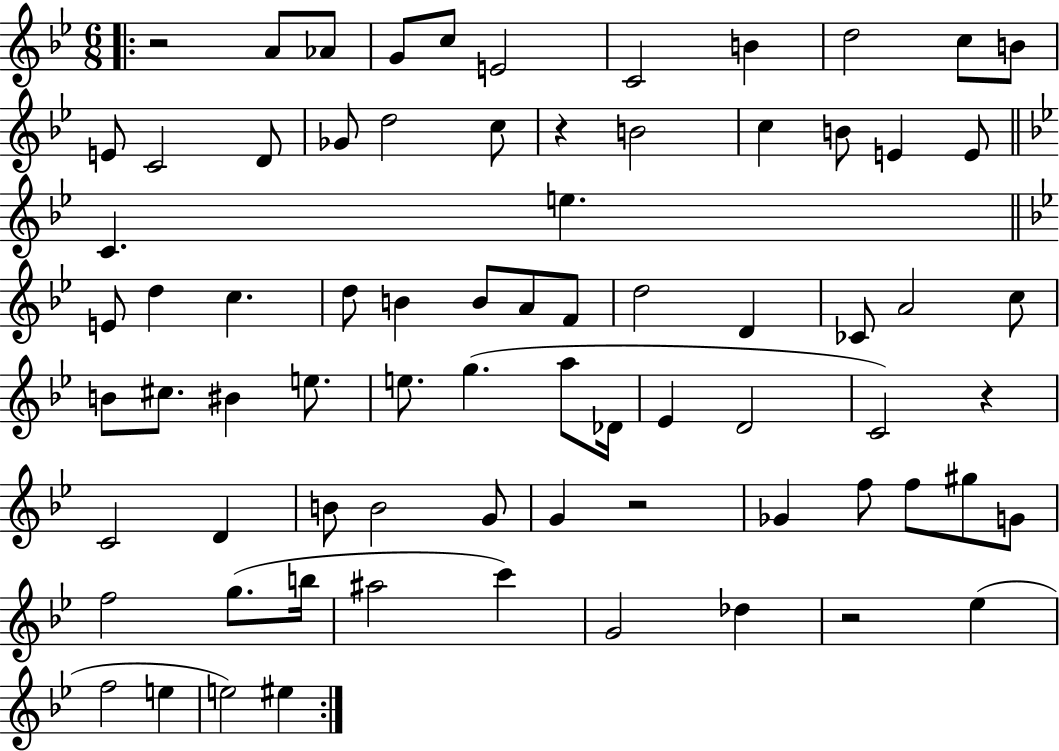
X:1
T:
M:6/8
L:1/8
K:Bb
|: z4 A _A | G c =E4 | C4 =B2 | d4 c =B |
=E C4 D | _G d4 c | z2 =B4 | c2 =B =E2 =E ||
K:Gm
C3 =e3 ||
K:Bb
=E d2 c3 | d =B2 =B A F | d4 D2 | _C A4 =c |
=B ^c3/2 ^B2 =e3/2 | =e3/2 (g3 a _D/2 | E2 D4 | C4) z2 |
C4 D2 | =B =B4 G | G2 z4 | _G2 f f ^g =G |
f4 (g3/2 =b/2 | ^a4 c'2) | G4 _d2 | z4 (e2 |
f4 =e2 | =e4) ^e2 :|